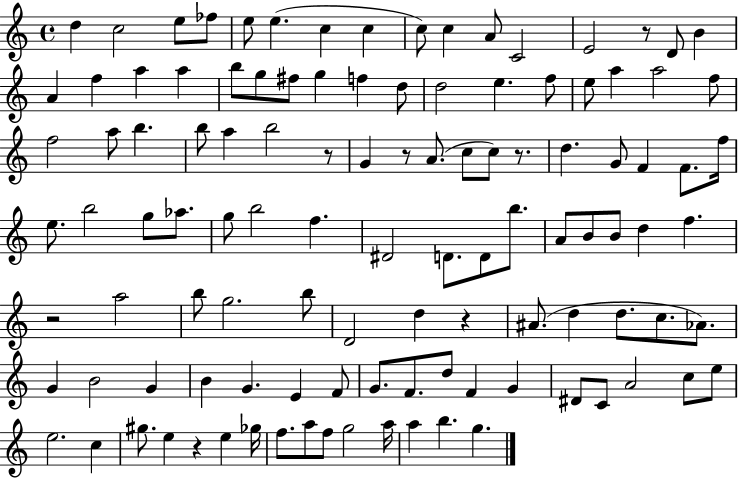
D5/q C5/h E5/e Fb5/e E5/e E5/q. C5/q C5/q C5/e C5/q A4/e C4/h E4/h R/e D4/e B4/q A4/q F5/q A5/q A5/q B5/e G5/e F#5/e G5/q F5/q D5/e D5/h E5/q. F5/e E5/e A5/q A5/h F5/e F5/h A5/e B5/q. B5/e A5/q B5/h R/e G4/q R/e A4/e. C5/e C5/e R/e. D5/q. G4/e F4/q F4/e. F5/s E5/e. B5/h G5/e Ab5/e. G5/e B5/h F5/q. D#4/h D4/e. D4/e B5/e. A4/e B4/e B4/e D5/q F5/q. R/h A5/h B5/e G5/h. B5/e D4/h D5/q R/q A#4/e. D5/q D5/e. C5/e. Ab4/e. G4/q B4/h G4/q B4/q G4/q. E4/q F4/e G4/e. F4/e. D5/e F4/q G4/q D#4/e C4/e A4/h C5/e E5/e E5/h. C5/q G#5/e. E5/q R/q E5/q Gb5/s F5/e. A5/e F5/e G5/h A5/s A5/q B5/q. G5/q.